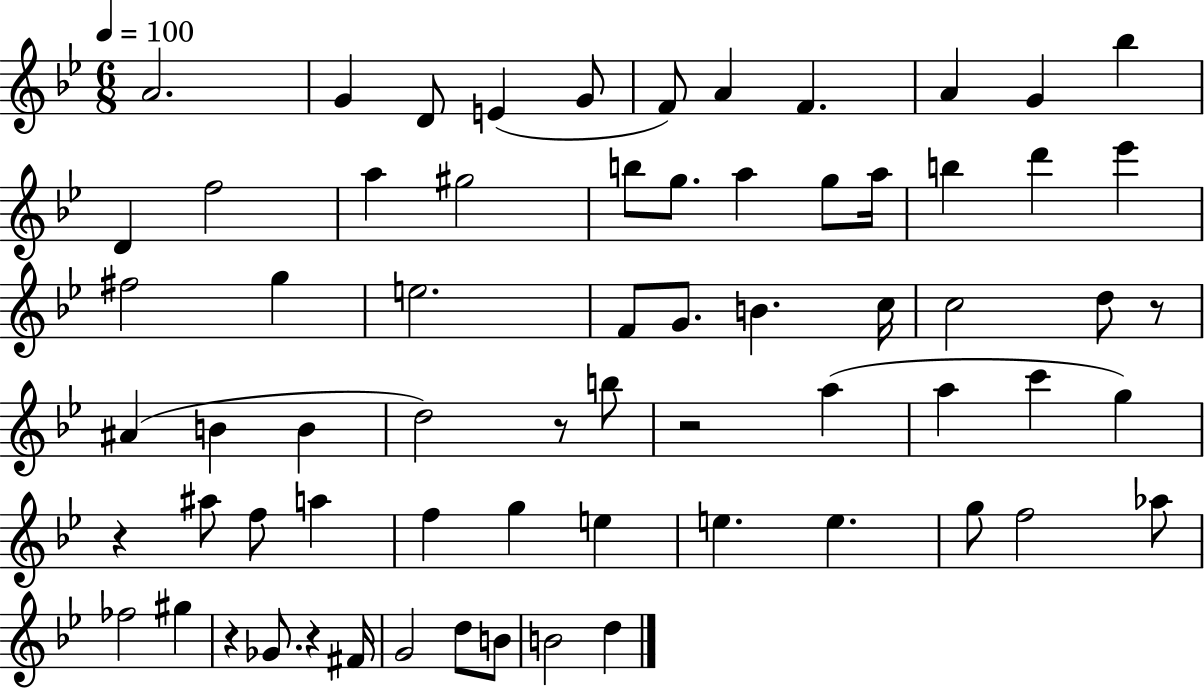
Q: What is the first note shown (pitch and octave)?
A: A4